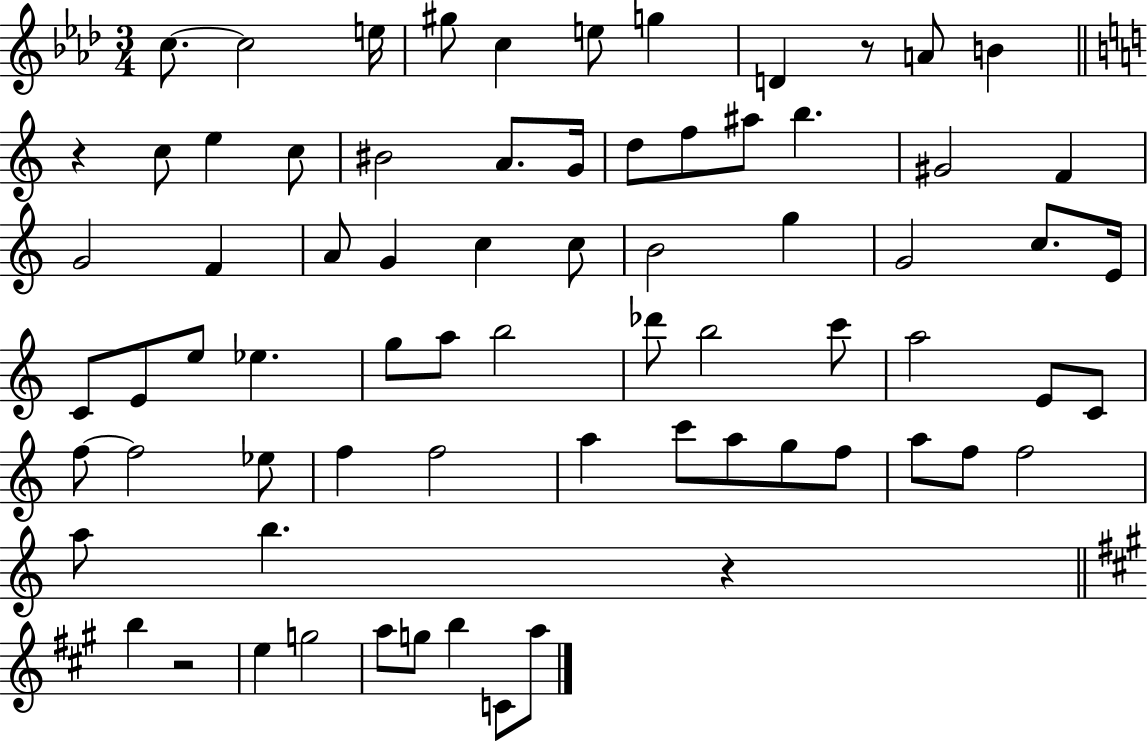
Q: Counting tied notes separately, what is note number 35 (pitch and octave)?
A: E4